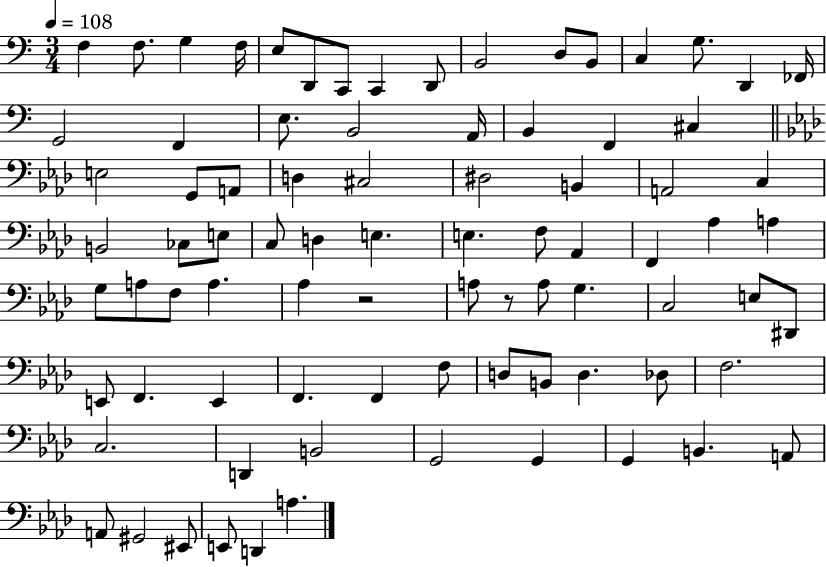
{
  \clef bass
  \numericTimeSignature
  \time 3/4
  \key c \major
  \tempo 4 = 108
  f4 f8. g4 f16 | e8 d,8 c,8 c,4 d,8 | b,2 d8 b,8 | c4 g8. d,4 fes,16 | \break g,2 f,4 | e8. b,2 a,16 | b,4 f,4 cis4 | \bar "||" \break \key aes \major e2 g,8 a,8 | d4 cis2 | dis2 b,4 | a,2 c4 | \break b,2 ces8 e8 | c8 d4 e4. | e4. f8 aes,4 | f,4 aes4 a4 | \break g8 a8 f8 a4. | aes4 r2 | a8 r8 a8 g4. | c2 e8 dis,8 | \break e,8 f,4. e,4 | f,4. f,4 f8 | d8 b,8 d4. des8 | f2. | \break c2. | d,4 b,2 | g,2 g,4 | g,4 b,4. a,8 | \break a,8 gis,2 eis,8 | e,8 d,4 a4. | \bar "|."
}